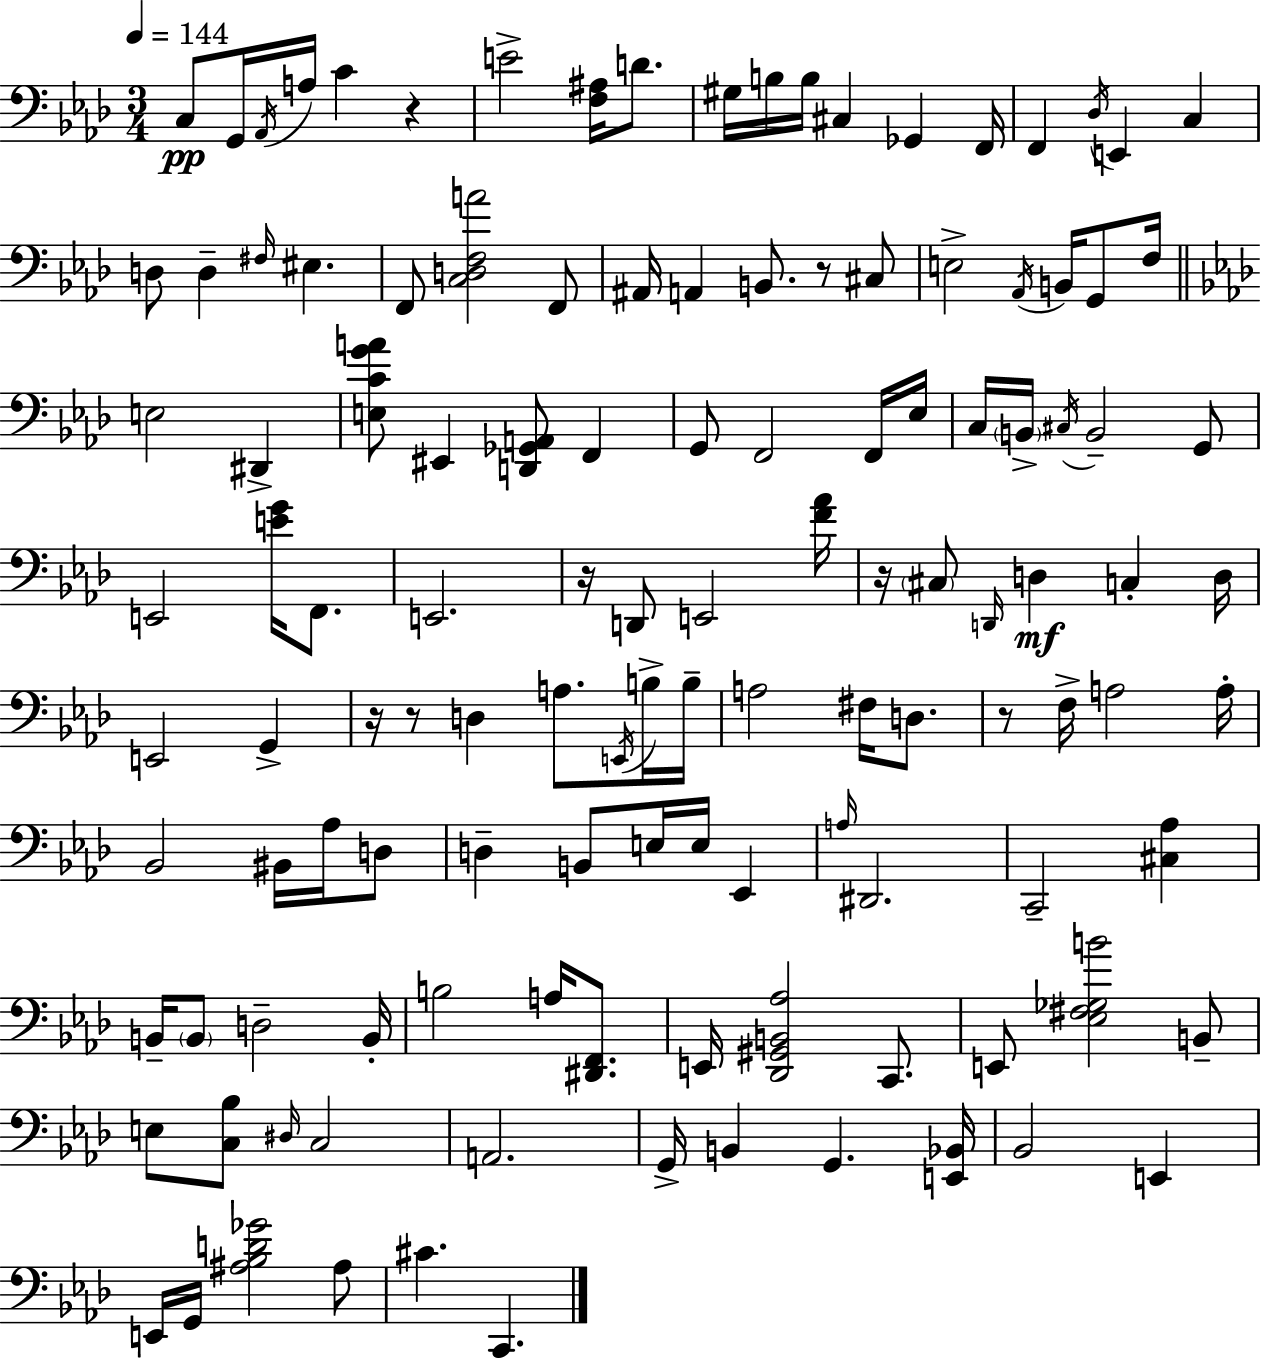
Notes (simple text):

C3/e G2/s {Ab2/s} A3/s C4/q R/q E4/h [F3,A#3]/s D4/e. G#3/s B3/s B3/s C#3/q Gb2/q F2/s F2/q {Db3/s} E2/q C3/q D3/e D3/q {F#3/s} E#3/q. F2/e [C3,D3,F3,A4]/h F2/e A#2/s A2/q B2/e. R/e C#3/e E3/h {Ab2/s} B2/s G2/e F3/s E3/h D#2/q [E3,C4,G4,A4]/e E#2/q [D2,Gb2,A2]/e F2/q G2/e F2/h F2/s Eb3/s C3/s B2/s {C#3/s} B2/h G2/e E2/h [E4,G4]/s F2/e. E2/h. R/s D2/e E2/h [F4,Ab4]/s R/s C#3/e {D2/s} D3/q C3/q D3/s E2/h G2/q R/s R/e D3/q A3/e. {E2/s} B3/s B3/s A3/h F#3/s D3/e. R/e F3/s A3/h A3/s Bb2/h B#2/s Ab3/s D3/e D3/q B2/e E3/s E3/s Eb2/q {A3/s} D#2/h. C2/h [C#3,Ab3]/q B2/s B2/e D3/h B2/s B3/h A3/s [D#2,F2]/e. E2/s [Db2,G#2,B2,Ab3]/h C2/e. E2/e [Eb3,F#3,Gb3,B4]/h B2/e E3/e [C3,Bb3]/e {D#3/s} C3/h A2/h. G2/s B2/q G2/q. [E2,Bb2]/s Bb2/h E2/q E2/s G2/s [A#3,Bb3,D4,Gb4]/h A#3/e C#4/q. C2/q.